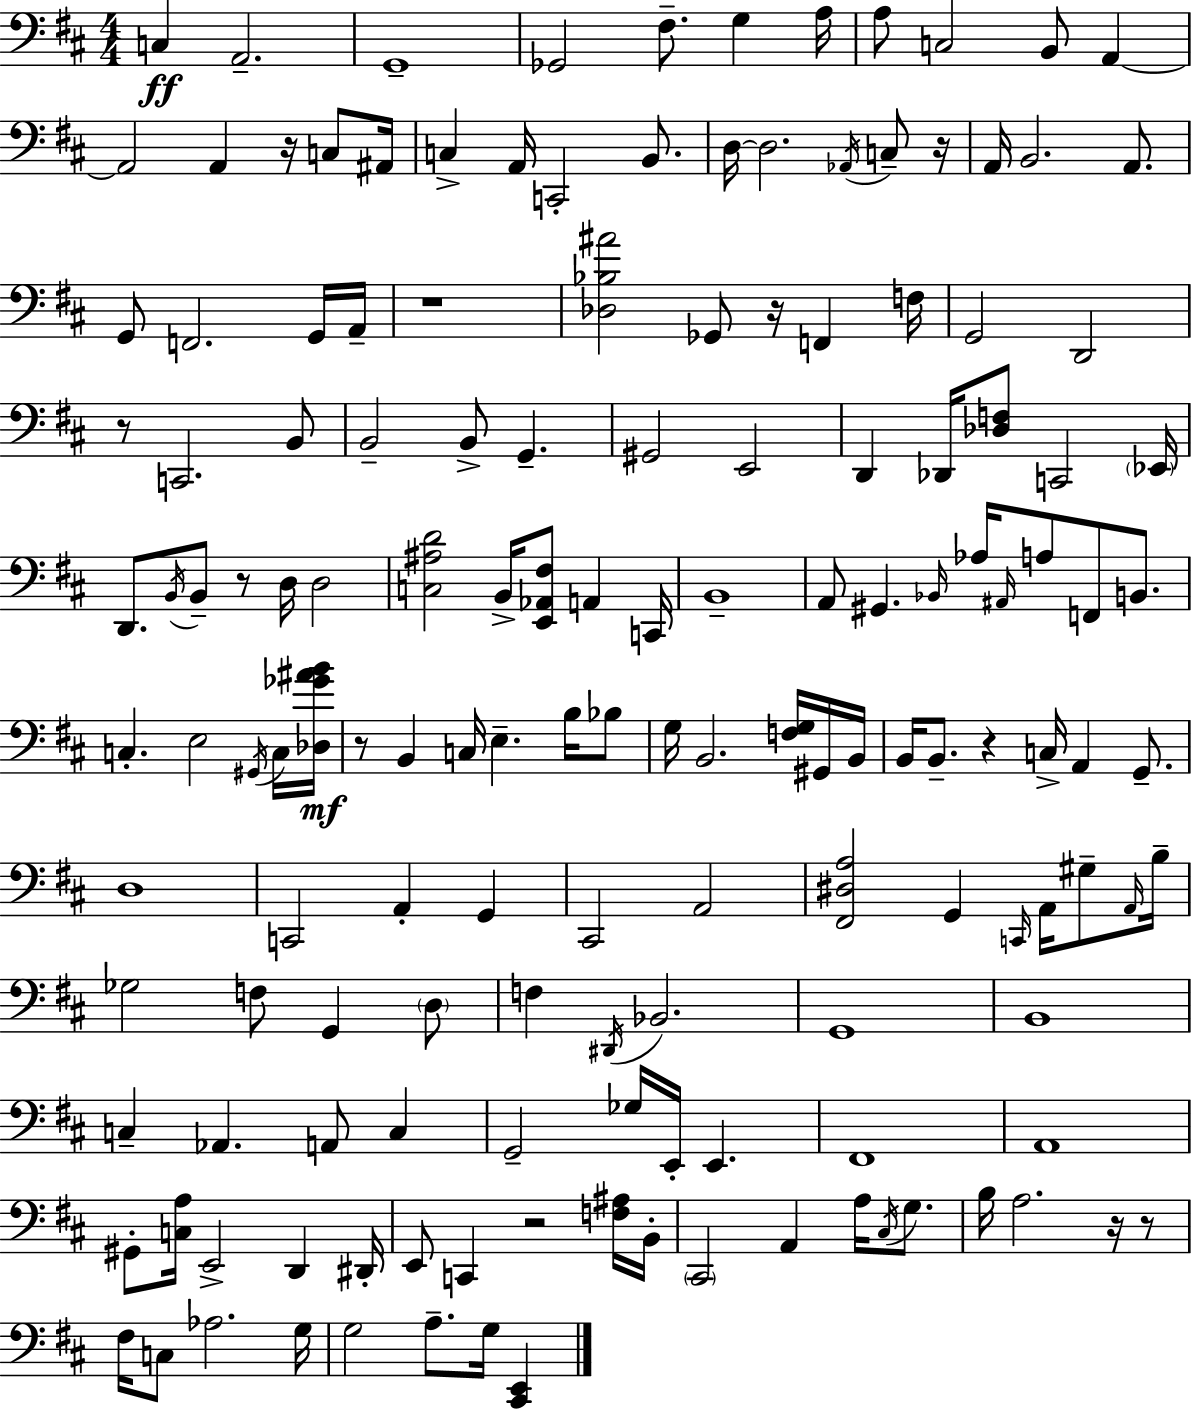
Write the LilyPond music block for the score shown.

{
  \clef bass
  \numericTimeSignature
  \time 4/4
  \key d \major
  c4\ff a,2.-- | g,1-- | ges,2 fis8.-- g4 a16 | a8 c2 b,8 a,4~ | \break a,2 a,4 r16 c8 ais,16 | c4-> a,16 c,2-. b,8. | d16~ d2. \acciaccatura { aes,16 } c8-- r16 | a,16 b,2. a,8. | \break g,8 f,2. g,16 a,16-- | r1 | <des bes ais'>2 ges,8 r16 f,4 f16 | g,2 d,2 | \break r8 c,2. b,8 | b,2-- b,8-> g,4.-- | gis,2 e,2 | d,4 des,16 <des f>8 c,2 \parenthesize ees,16 | \break d,8. \acciaccatura { b,16 } b,8-- r8 d16 d2 | <c ais d'>2 b,16-> <e, aes, fis>8 a,4 c,16 | b,1-- | a,8 gis,4. \grace { bes,16 } aes16 \grace { ais,16 } a8 f,8 b,8. | \break c4.-. e2 \acciaccatura { gis,16 } c16 <des ges' ais' b'>16\mf | r8 b,4 c16 e4.-- b16 bes8 | g16 b,2. <f g>16 gis,16 b,16 | b,16 b,8.-- r4 c16-> a,4 g,8.-- | \break d1 | c,2 a,4-. g,4 | cis,2 a,2 | <fis, dis a>2 g,4 \grace { c,16 } a,16 gis8-- \grace { a,16 } b16-- | \break ges2 f8 g,4 \parenthesize d8 | f4 \acciaccatura { dis,16 } bes,2. | g,1 | b,1 | \break c4-- aes,4. a,8 c4 | g,2-- ges16 e,16-. e,4. | fis,1 | a,1 | \break gis,8-. <c a>16 e,2-> d,4 dis,16-. | e,8 c,4 r2 <f ais>16 b,16-. | \parenthesize cis,2 a,4 a16 \acciaccatura { cis16 } g8. | b16 a2. r16 r8 | \break fis16 c8 aes2. g16 | g2 a8.-- g16 <cis, e,>4 | \bar "|."
}